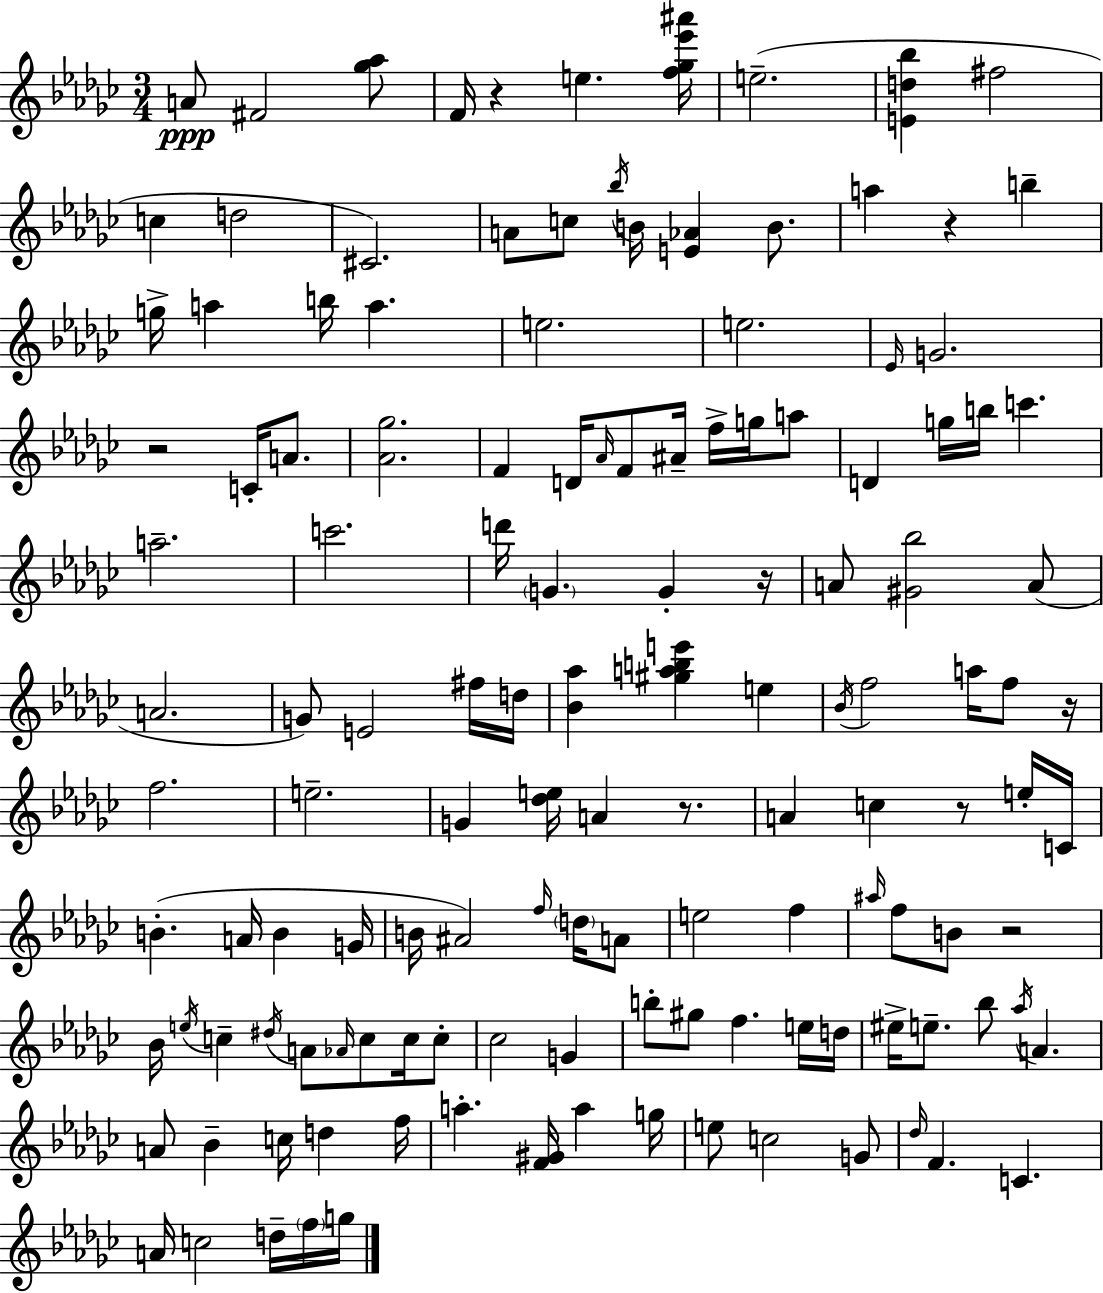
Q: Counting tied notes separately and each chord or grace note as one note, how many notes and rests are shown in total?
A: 135